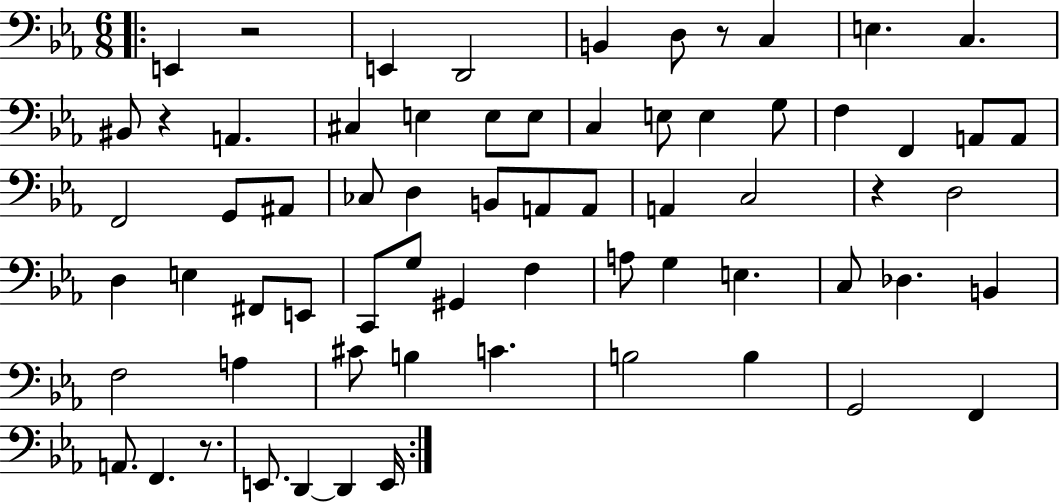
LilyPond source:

{
  \clef bass
  \numericTimeSignature
  \time 6/8
  \key ees \major
  \repeat volta 2 { \bar ".|:" e,4 r2 | e,4 d,2 | b,4 d8 r8 c4 | e4. c4. | \break bis,8 r4 a,4. | cis4 e4 e8 e8 | c4 e8 e4 g8 | f4 f,4 a,8 a,8 | \break f,2 g,8 ais,8 | ces8 d4 b,8 a,8 a,8 | a,4 c2 | r4 d2 | \break d4 e4 fis,8 e,8 | c,8 g8 gis,4 f4 | a8 g4 e4. | c8 des4. b,4 | \break f2 a4 | cis'8 b4 c'4. | b2 b4 | g,2 f,4 | \break a,8. f,4. r8. | e,8. d,4~ d,4 e,16 | }
}